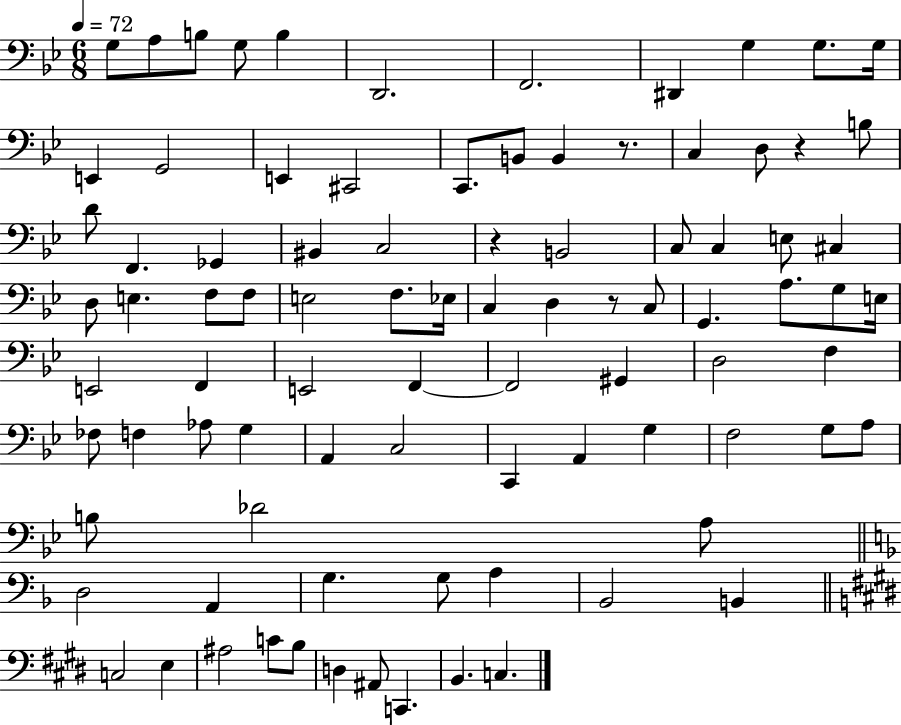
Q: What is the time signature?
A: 6/8